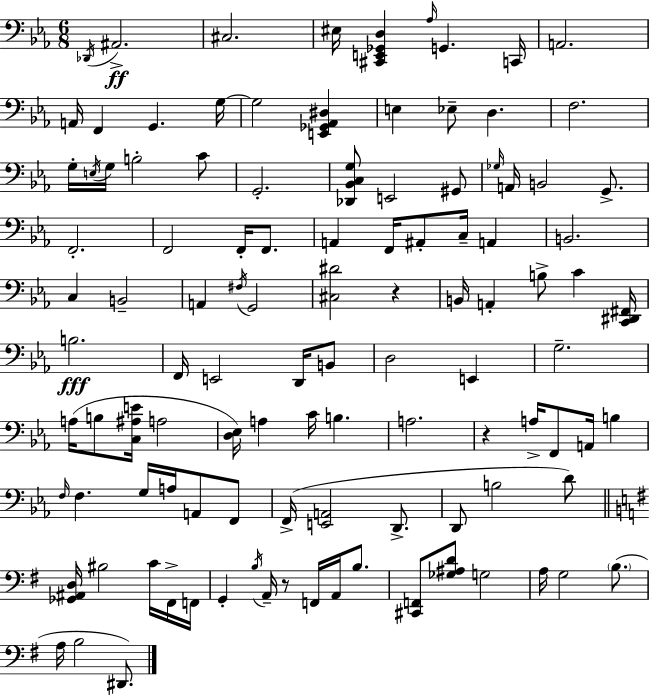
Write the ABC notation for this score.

X:1
T:
M:6/8
L:1/8
K:Cm clef=bass
{/_D,,/2} !ff!!accent!^A,,6 | ^C,6 | ^E,/2 [^C,,=E,,_G,,D,]2 {A,/2} =G,,3 =C,,/2 | =A,,6 |
=A,,/2 F,,2 G,,3 G,/2- | G,4 [=E,,_G,,A,,^D,]2 | =E,2 !tenuto!_E, D,3 | F,6 |
.G,/2 {/=E,/2} G,/2 .=B,4 C | .G,,6 | [_D,,B,,C,G,] =E,,4 ^G,, | {_G,/2} =A,,/2 =B,,4 !accent!=G,,3/2 |
.F,,6 | F,,4 .F,,/2 F,,3/2 | =A,,2 F,,/2 .^A,, !tenuto!C,/2 =A,,2 | =B,,6 |
C,2 !tenuto!=B,,4 | =A,,2 {/^F,/2} G,,4 | [^C,^D]4 z2 | =B,,/2 .=A,,2 !accent!=B, C2 [C,,^D,,^F,,]/2 |
!fff!=B,6 | F,,/2 =E,,4 D,,/2 =B,, | D,4 =E,,2 | !tenuto!G,6 |
(=A,/2 =B, [C,^A,=E]/2 =A,4 | [D,E,]/2) =A,2 C/2 =B,3 | =A,6 | z2 !accent!=A,/2 F,, =A,,/2 =B,2 |
{F,/2} F,3 G,/2 =A,/2 =A,, F,, | (!accent!F,,/2 [=E,,=A,,]4 !accent!D,,3/2 | D,, =B,4 D) ||
K:Em clef=bass
[_G,,^A,,D,]/2 ^B,4 C/2 !accent!F,,/2 =F,,/2 | .G,,2 {/B,/2} !tenuto!A,,/2 z =F,,/2 A,,/2 B,3/2 | [^C,,=F,,] [_G,^A,D] =G,4 | A,/2 G,4 (B,3/2 |
A,/2 B,4 ^D,,3/2) |]